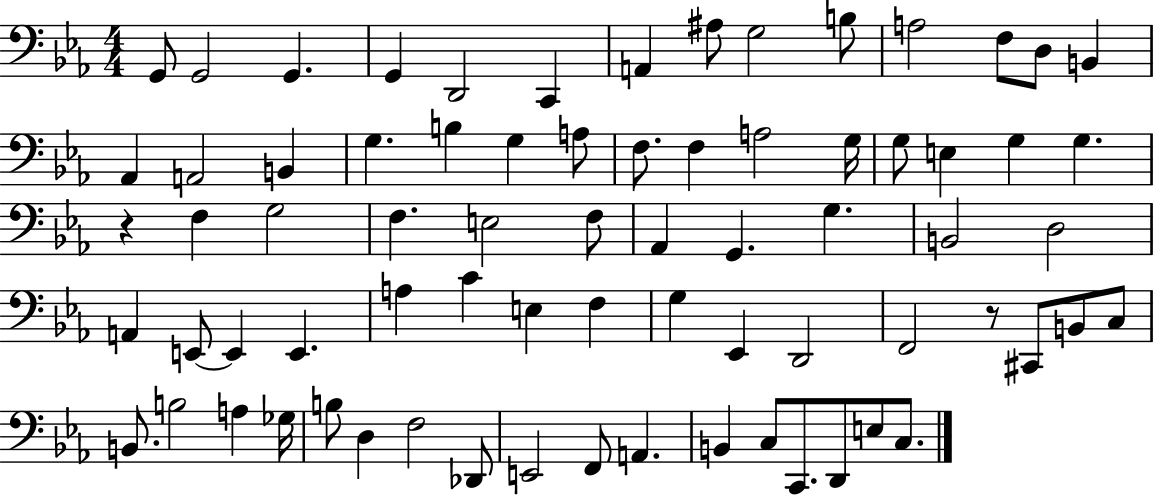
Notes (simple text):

G2/e G2/h G2/q. G2/q D2/h C2/q A2/q A#3/e G3/h B3/e A3/h F3/e D3/e B2/q Ab2/q A2/h B2/q G3/q. B3/q G3/q A3/e F3/e. F3/q A3/h G3/s G3/e E3/q G3/q G3/q. R/q F3/q G3/h F3/q. E3/h F3/e Ab2/q G2/q. G3/q. B2/h D3/h A2/q E2/e E2/q E2/q. A3/q C4/q E3/q F3/q G3/q Eb2/q D2/h F2/h R/e C#2/e B2/e C3/e B2/e. B3/h A3/q Gb3/s B3/e D3/q F3/h Db2/e E2/h F2/e A2/q. B2/q C3/e C2/e. D2/e E3/e C3/e.